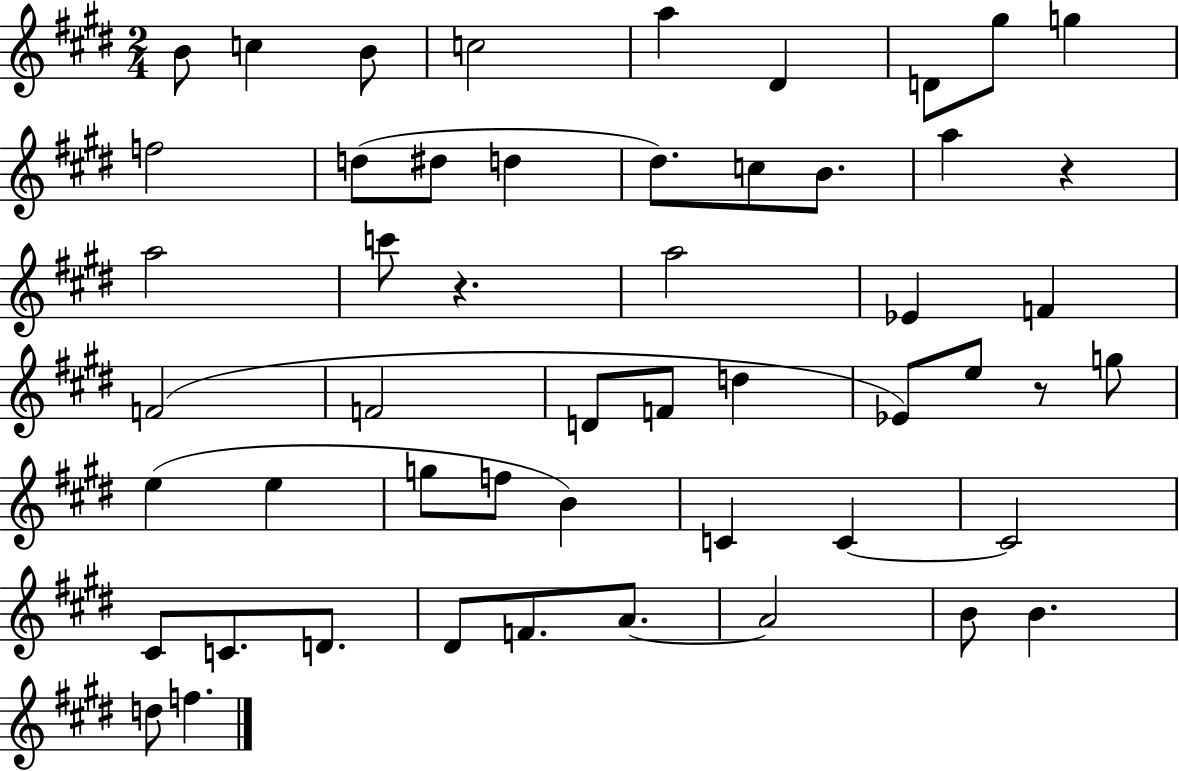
B4/e C5/q B4/e C5/h A5/q D#4/q D4/e G#5/e G5/q F5/h D5/e D#5/e D5/q D#5/e. C5/e B4/e. A5/q R/q A5/h C6/e R/q. A5/h Eb4/q F4/q F4/h F4/h D4/e F4/e D5/q Eb4/e E5/e R/e G5/e E5/q E5/q G5/e F5/e B4/q C4/q C4/q C4/h C#4/e C4/e. D4/e. D#4/e F4/e. A4/e. A4/h B4/e B4/q. D5/e F5/q.